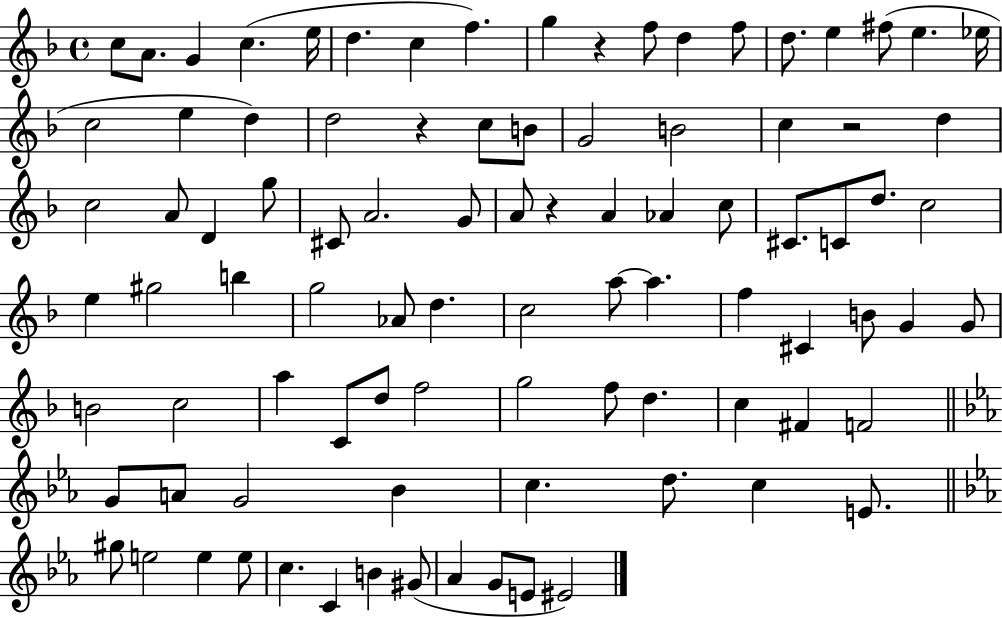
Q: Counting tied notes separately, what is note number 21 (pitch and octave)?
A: D5